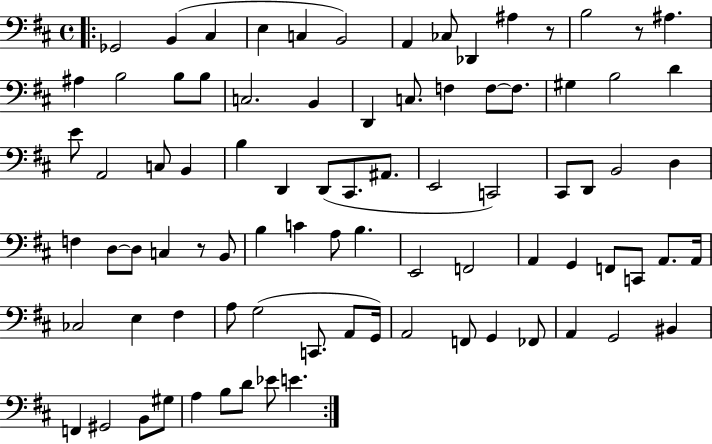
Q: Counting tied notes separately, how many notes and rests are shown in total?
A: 85